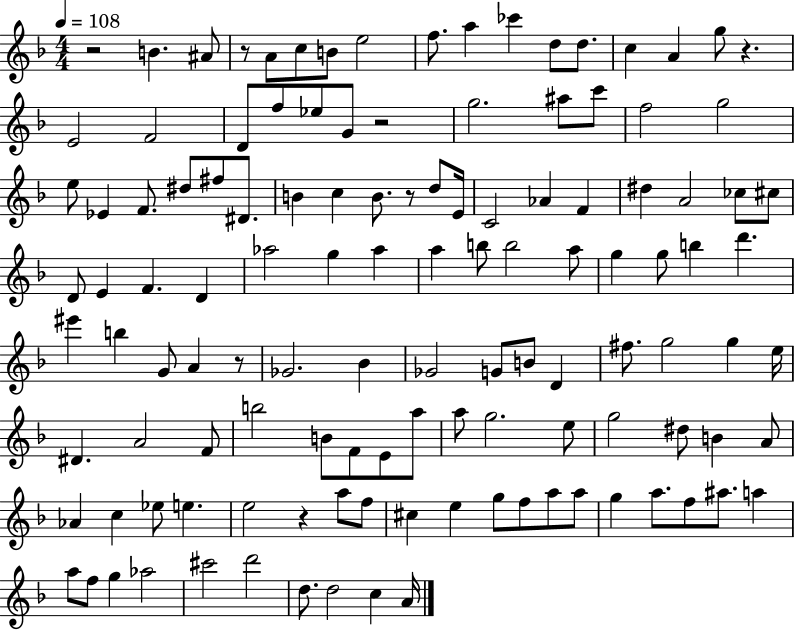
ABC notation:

X:1
T:
M:4/4
L:1/8
Q:1/4=108
K:F
z4 =B3 ^A | z A c =B e4 | f3/2 a2 _c'2 d d3/2 | c2 A2 g z3 |
E4 F4 | D f _e G z4 | g6 ^a c' | f4 g4 |
e _E2 F3/2 ^d ^f ^D3/2 | =B2 c2 =B3/2 z d E/2 | C4 _A2 F2 | ^d2 A4 _c ^c |
D E2 F3 D2 | _a4 g2 _a2 | a2 =b =b4 a | g2 g =b2 d'3 |
^e'2 =b2 G A2 z | _G6 B2 | _G4 =G =B D2 | ^f3/2 g4 g2 e/2 |
^D3 A4 F | =b4 =B F E a | a g6 e | g4 ^d =B2 A |
_A2 c2 _e =e3 | e4 z2 a f | ^c2 e2 g f a a | g2 a3/2 f ^a3/2 =a2 |
a f g2 _a4 | ^c'4 d'4 | d3/2 d4 c2 A/2 |]